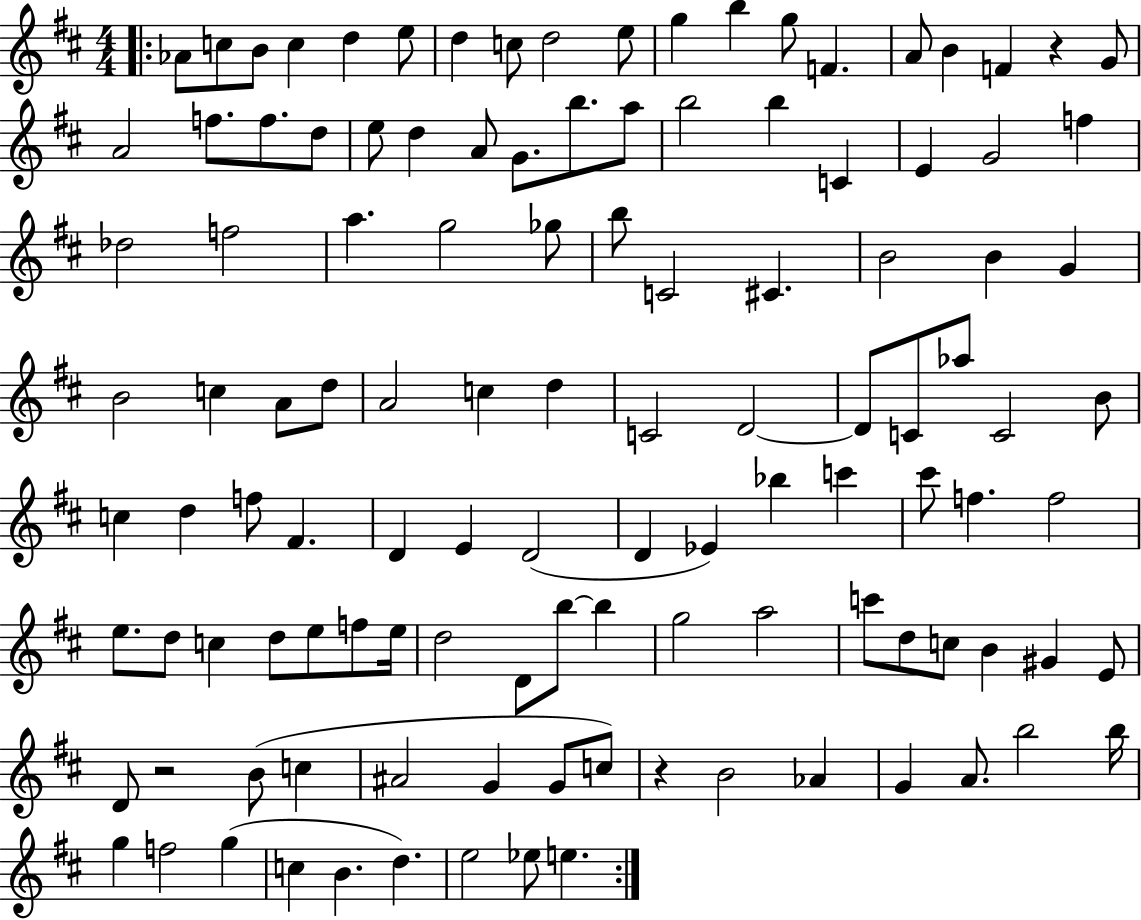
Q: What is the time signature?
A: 4/4